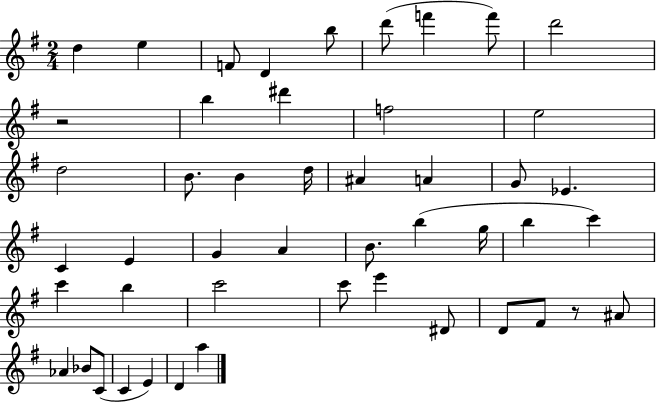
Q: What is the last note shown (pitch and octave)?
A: A5